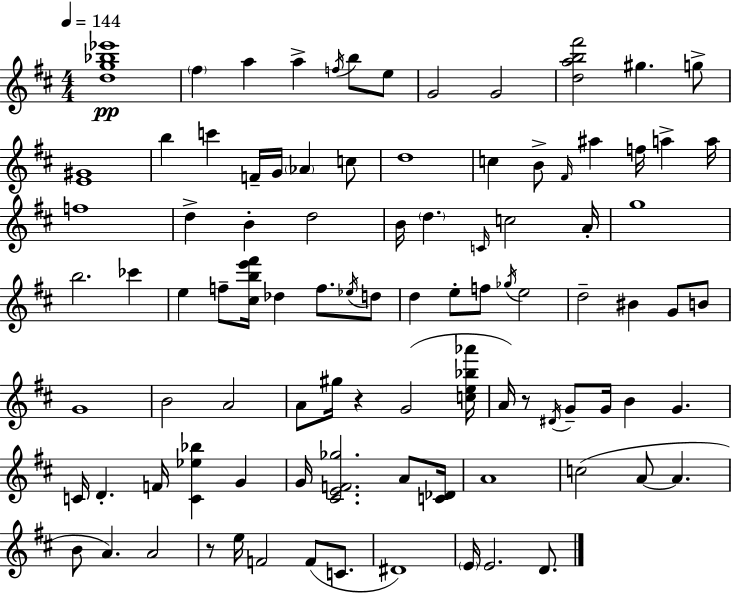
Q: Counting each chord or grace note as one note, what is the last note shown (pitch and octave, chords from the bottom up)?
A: D4